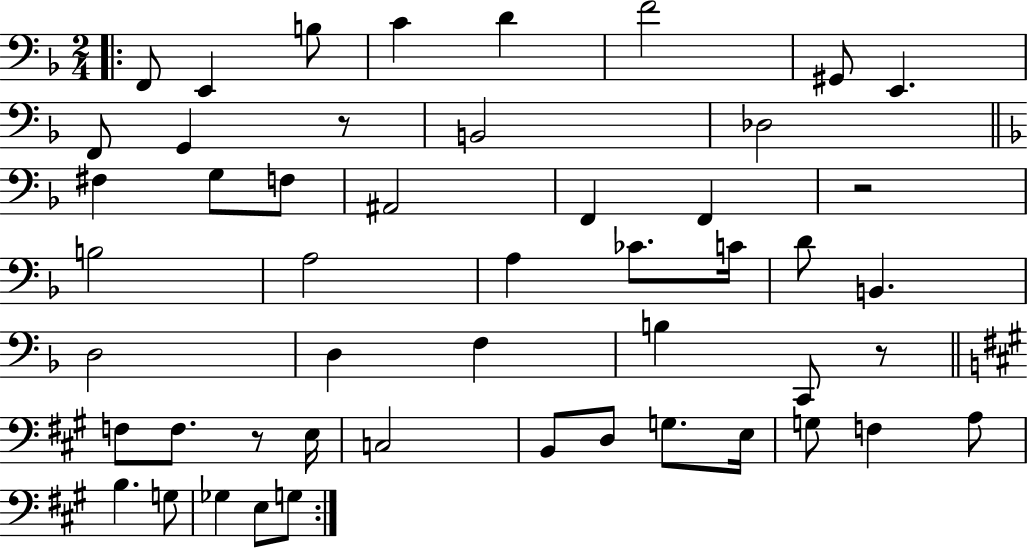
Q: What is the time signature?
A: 2/4